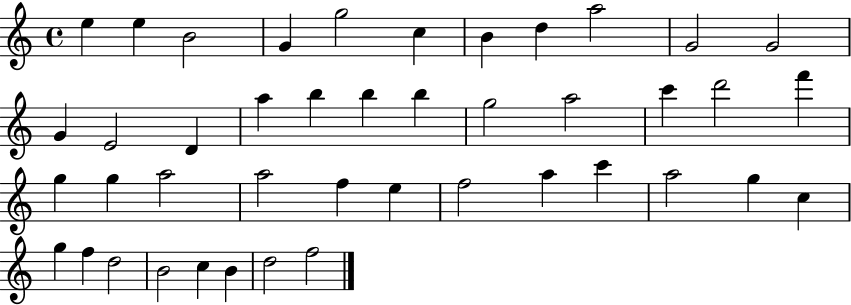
{
  \clef treble
  \time 4/4
  \defaultTimeSignature
  \key c \major
  e''4 e''4 b'2 | g'4 g''2 c''4 | b'4 d''4 a''2 | g'2 g'2 | \break g'4 e'2 d'4 | a''4 b''4 b''4 b''4 | g''2 a''2 | c'''4 d'''2 f'''4 | \break g''4 g''4 a''2 | a''2 f''4 e''4 | f''2 a''4 c'''4 | a''2 g''4 c''4 | \break g''4 f''4 d''2 | b'2 c''4 b'4 | d''2 f''2 | \bar "|."
}